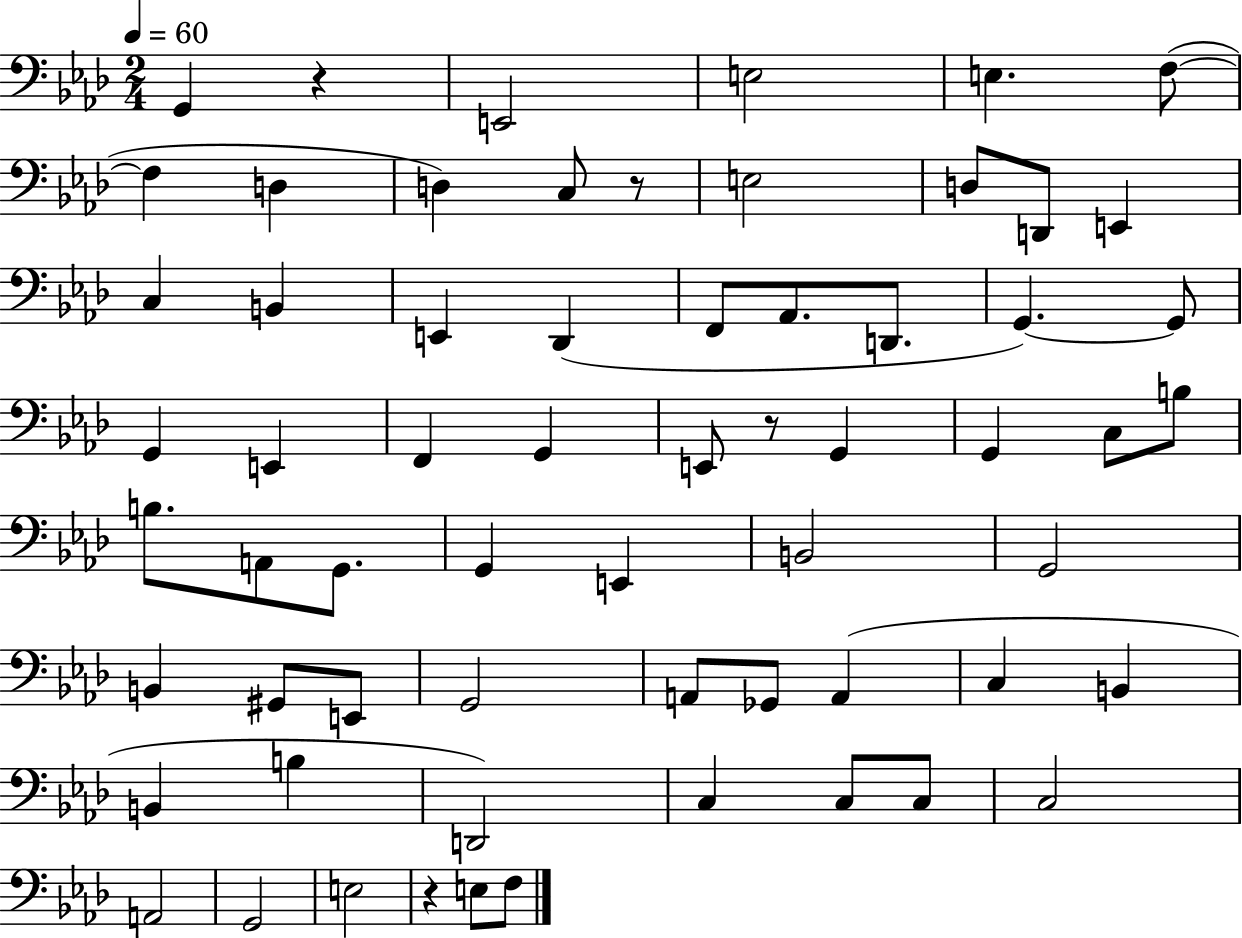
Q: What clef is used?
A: bass